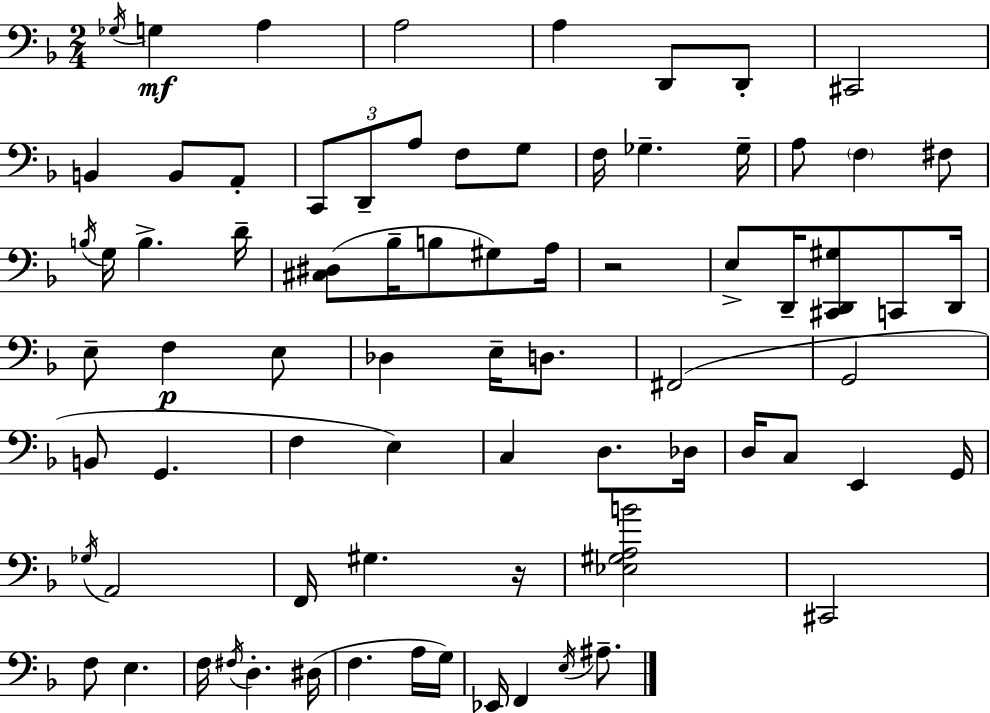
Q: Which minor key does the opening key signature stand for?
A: D minor